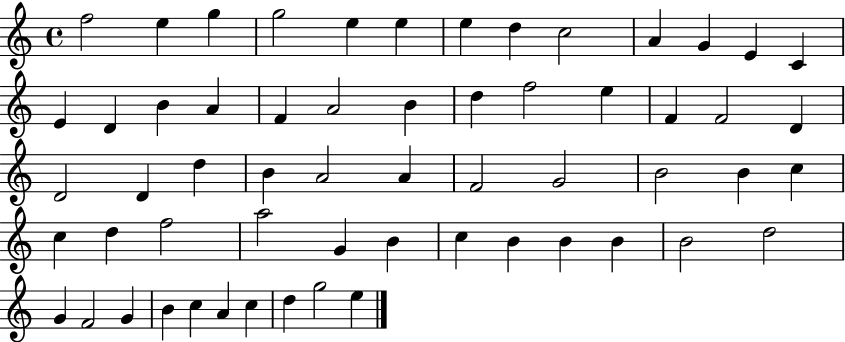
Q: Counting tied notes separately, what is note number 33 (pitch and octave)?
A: F4